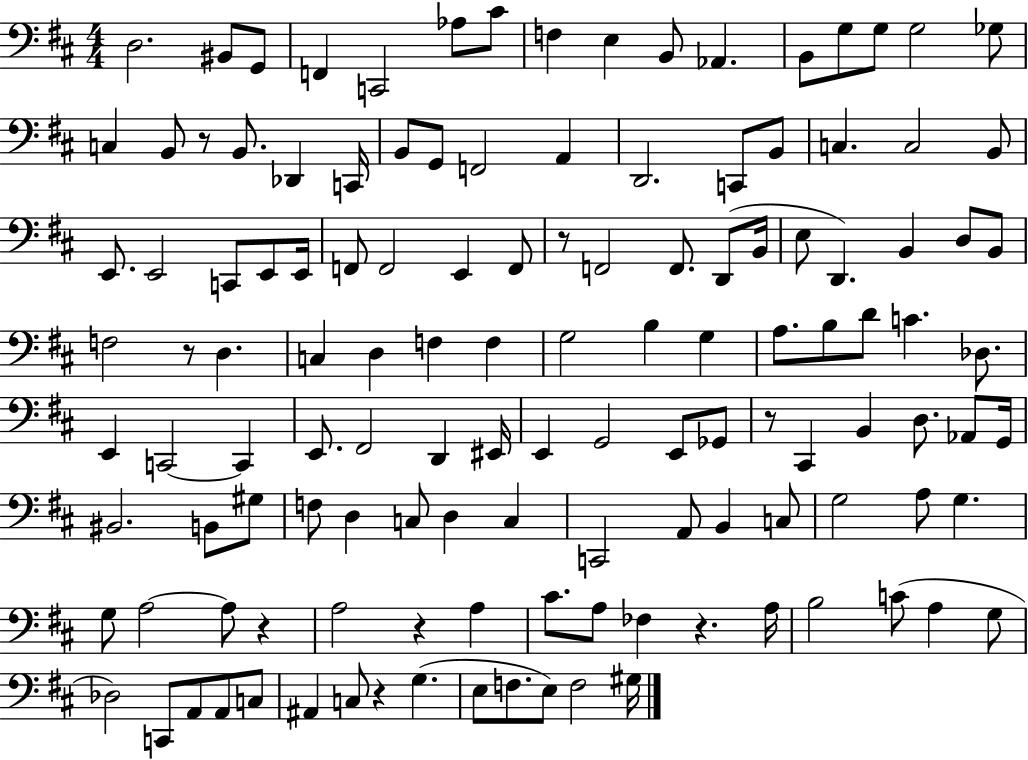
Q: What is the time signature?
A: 4/4